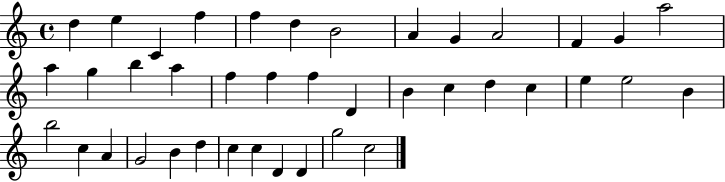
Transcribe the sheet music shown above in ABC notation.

X:1
T:
M:C
L:1/8
K:C
d2 e2 C2 f2 | f2 d2 B4 | A2 G2 A4 | F2 G2 a4 |
a2 g2 b2 a2 | f2 f2 f2 D2 | B2 c2 d2 c2 | e2 e4 B2 |
b4 c2 A2 | G4 B2 d2 | c2 c2 D2 D2 | g4 c4 |]